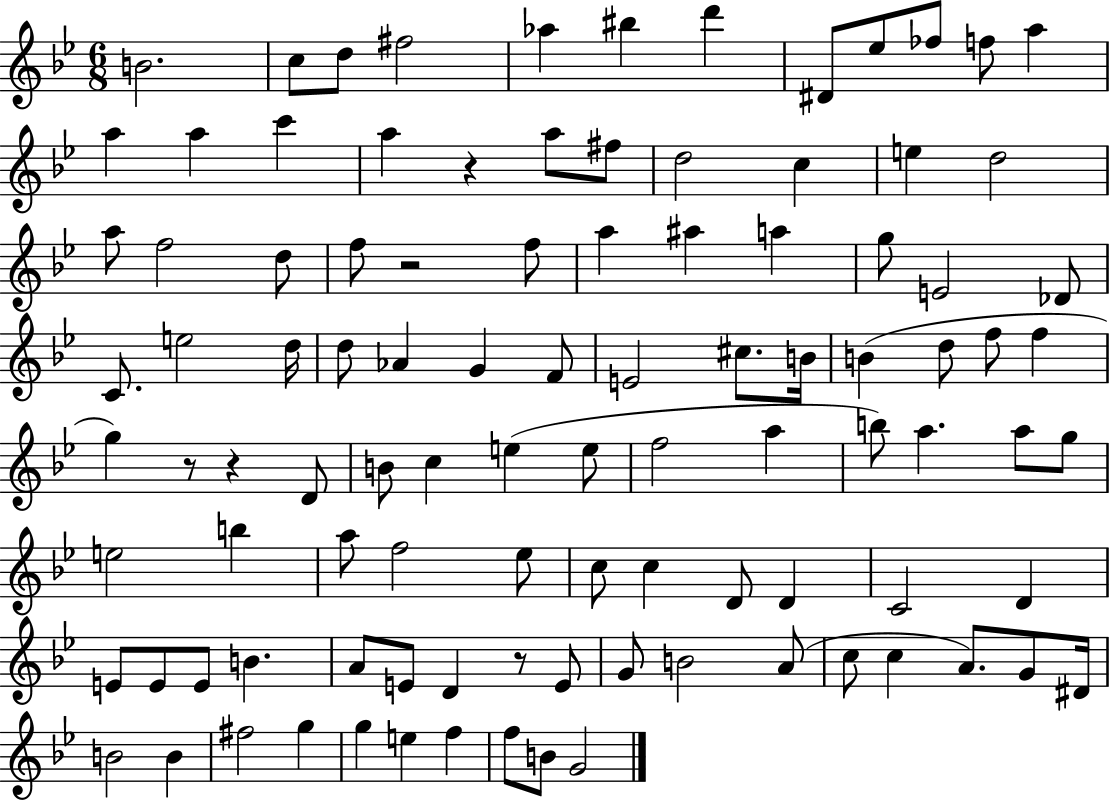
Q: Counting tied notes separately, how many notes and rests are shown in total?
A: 101